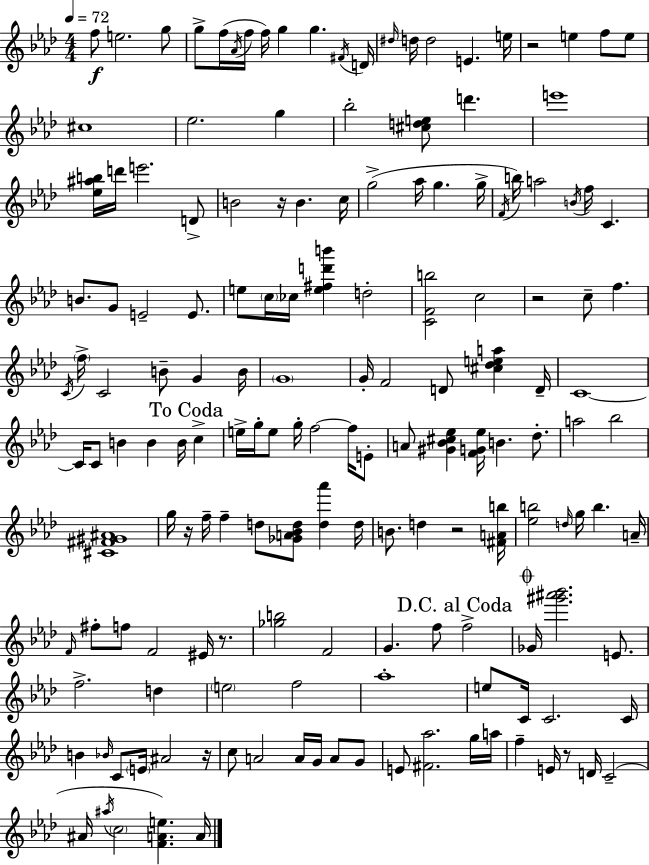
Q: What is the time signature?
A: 4/4